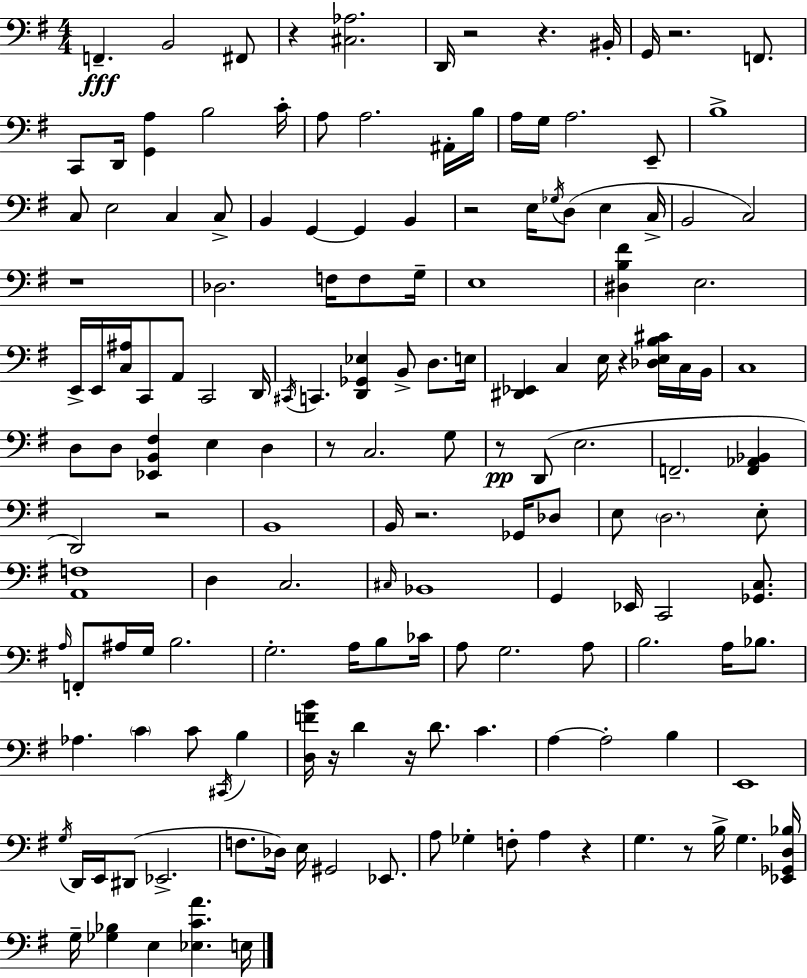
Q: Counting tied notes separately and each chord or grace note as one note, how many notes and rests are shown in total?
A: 158